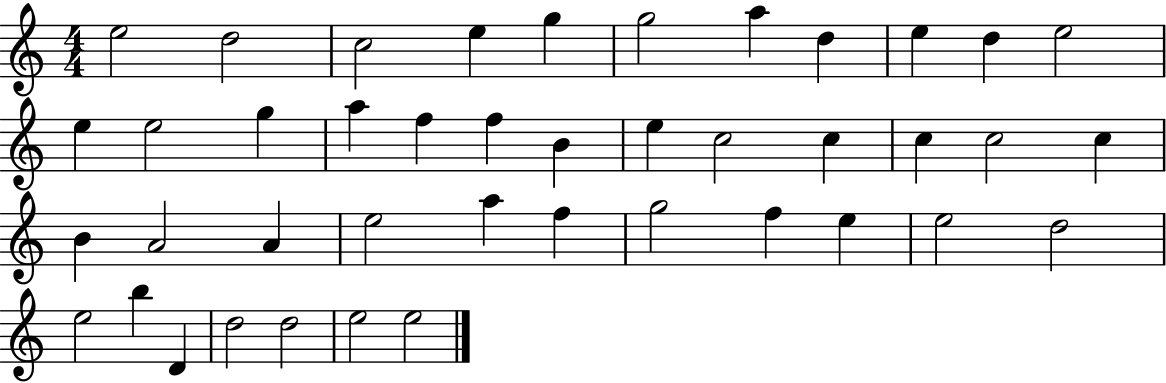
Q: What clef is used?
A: treble